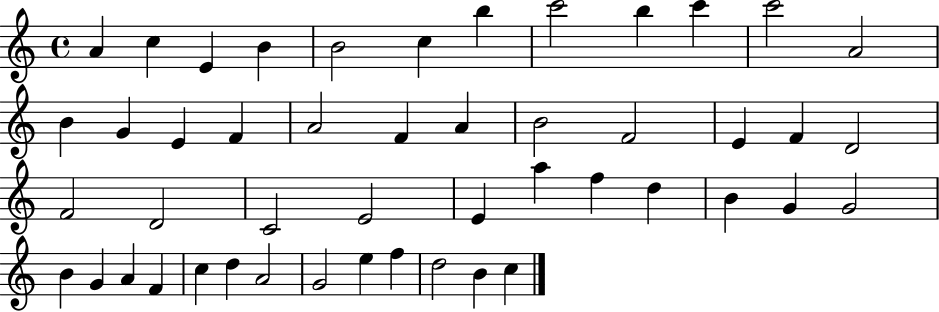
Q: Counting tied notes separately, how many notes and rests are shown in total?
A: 48